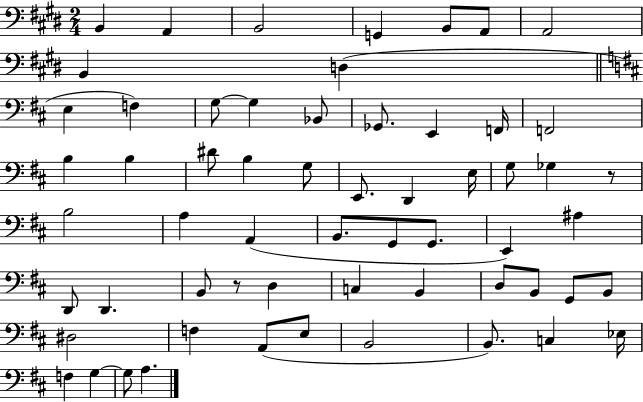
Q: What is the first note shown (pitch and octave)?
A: B2